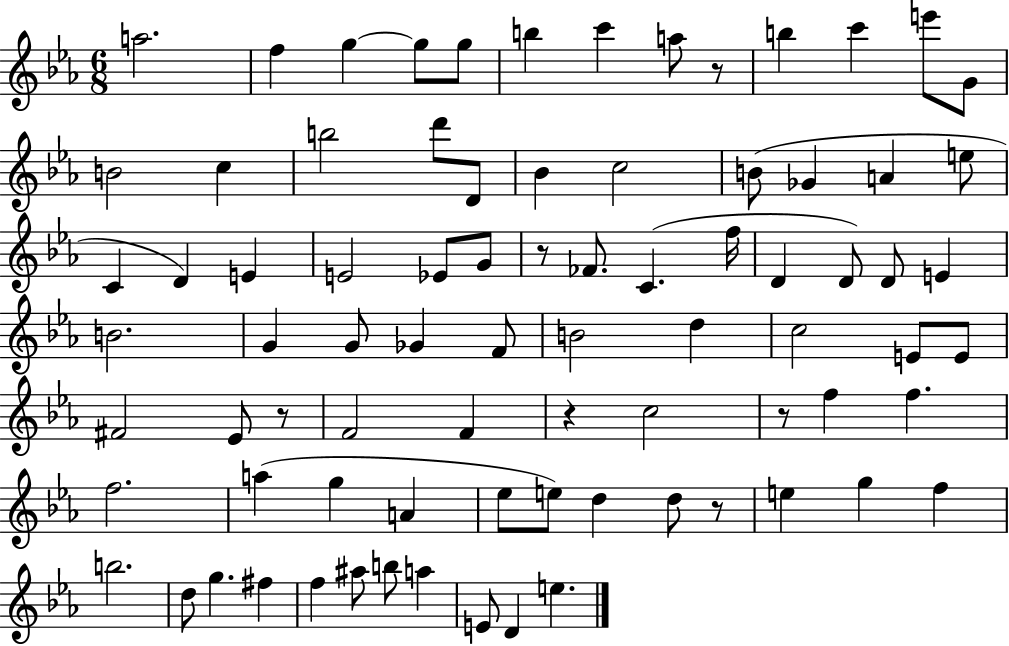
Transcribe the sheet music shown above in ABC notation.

X:1
T:
M:6/8
L:1/8
K:Eb
=a6 | f2 g2- g g | =b2 c'2 =a z | =b2 c'2 =e' G |
=B4 c2 | =b4 d' D | B2 c4 | (=B _G2 =A2 =e |
C2 D2) =E2 | =E4 _E G | z _F3/2 (C3 =f/2 | D2 D) D =E2 |
=B6 | G2 G _G2 F | =B4 d2 | c4 =E =E |
^F4 E z | F4 F2 | z2 c4 | z f2 f3 |
f6 | (=a2 g2 =A2 | e =e) d2 d z | =e2 g2 f2 |
=b6 | d g3 ^f2 | f2 ^a =b =a2 | =E D2 =e3 |]